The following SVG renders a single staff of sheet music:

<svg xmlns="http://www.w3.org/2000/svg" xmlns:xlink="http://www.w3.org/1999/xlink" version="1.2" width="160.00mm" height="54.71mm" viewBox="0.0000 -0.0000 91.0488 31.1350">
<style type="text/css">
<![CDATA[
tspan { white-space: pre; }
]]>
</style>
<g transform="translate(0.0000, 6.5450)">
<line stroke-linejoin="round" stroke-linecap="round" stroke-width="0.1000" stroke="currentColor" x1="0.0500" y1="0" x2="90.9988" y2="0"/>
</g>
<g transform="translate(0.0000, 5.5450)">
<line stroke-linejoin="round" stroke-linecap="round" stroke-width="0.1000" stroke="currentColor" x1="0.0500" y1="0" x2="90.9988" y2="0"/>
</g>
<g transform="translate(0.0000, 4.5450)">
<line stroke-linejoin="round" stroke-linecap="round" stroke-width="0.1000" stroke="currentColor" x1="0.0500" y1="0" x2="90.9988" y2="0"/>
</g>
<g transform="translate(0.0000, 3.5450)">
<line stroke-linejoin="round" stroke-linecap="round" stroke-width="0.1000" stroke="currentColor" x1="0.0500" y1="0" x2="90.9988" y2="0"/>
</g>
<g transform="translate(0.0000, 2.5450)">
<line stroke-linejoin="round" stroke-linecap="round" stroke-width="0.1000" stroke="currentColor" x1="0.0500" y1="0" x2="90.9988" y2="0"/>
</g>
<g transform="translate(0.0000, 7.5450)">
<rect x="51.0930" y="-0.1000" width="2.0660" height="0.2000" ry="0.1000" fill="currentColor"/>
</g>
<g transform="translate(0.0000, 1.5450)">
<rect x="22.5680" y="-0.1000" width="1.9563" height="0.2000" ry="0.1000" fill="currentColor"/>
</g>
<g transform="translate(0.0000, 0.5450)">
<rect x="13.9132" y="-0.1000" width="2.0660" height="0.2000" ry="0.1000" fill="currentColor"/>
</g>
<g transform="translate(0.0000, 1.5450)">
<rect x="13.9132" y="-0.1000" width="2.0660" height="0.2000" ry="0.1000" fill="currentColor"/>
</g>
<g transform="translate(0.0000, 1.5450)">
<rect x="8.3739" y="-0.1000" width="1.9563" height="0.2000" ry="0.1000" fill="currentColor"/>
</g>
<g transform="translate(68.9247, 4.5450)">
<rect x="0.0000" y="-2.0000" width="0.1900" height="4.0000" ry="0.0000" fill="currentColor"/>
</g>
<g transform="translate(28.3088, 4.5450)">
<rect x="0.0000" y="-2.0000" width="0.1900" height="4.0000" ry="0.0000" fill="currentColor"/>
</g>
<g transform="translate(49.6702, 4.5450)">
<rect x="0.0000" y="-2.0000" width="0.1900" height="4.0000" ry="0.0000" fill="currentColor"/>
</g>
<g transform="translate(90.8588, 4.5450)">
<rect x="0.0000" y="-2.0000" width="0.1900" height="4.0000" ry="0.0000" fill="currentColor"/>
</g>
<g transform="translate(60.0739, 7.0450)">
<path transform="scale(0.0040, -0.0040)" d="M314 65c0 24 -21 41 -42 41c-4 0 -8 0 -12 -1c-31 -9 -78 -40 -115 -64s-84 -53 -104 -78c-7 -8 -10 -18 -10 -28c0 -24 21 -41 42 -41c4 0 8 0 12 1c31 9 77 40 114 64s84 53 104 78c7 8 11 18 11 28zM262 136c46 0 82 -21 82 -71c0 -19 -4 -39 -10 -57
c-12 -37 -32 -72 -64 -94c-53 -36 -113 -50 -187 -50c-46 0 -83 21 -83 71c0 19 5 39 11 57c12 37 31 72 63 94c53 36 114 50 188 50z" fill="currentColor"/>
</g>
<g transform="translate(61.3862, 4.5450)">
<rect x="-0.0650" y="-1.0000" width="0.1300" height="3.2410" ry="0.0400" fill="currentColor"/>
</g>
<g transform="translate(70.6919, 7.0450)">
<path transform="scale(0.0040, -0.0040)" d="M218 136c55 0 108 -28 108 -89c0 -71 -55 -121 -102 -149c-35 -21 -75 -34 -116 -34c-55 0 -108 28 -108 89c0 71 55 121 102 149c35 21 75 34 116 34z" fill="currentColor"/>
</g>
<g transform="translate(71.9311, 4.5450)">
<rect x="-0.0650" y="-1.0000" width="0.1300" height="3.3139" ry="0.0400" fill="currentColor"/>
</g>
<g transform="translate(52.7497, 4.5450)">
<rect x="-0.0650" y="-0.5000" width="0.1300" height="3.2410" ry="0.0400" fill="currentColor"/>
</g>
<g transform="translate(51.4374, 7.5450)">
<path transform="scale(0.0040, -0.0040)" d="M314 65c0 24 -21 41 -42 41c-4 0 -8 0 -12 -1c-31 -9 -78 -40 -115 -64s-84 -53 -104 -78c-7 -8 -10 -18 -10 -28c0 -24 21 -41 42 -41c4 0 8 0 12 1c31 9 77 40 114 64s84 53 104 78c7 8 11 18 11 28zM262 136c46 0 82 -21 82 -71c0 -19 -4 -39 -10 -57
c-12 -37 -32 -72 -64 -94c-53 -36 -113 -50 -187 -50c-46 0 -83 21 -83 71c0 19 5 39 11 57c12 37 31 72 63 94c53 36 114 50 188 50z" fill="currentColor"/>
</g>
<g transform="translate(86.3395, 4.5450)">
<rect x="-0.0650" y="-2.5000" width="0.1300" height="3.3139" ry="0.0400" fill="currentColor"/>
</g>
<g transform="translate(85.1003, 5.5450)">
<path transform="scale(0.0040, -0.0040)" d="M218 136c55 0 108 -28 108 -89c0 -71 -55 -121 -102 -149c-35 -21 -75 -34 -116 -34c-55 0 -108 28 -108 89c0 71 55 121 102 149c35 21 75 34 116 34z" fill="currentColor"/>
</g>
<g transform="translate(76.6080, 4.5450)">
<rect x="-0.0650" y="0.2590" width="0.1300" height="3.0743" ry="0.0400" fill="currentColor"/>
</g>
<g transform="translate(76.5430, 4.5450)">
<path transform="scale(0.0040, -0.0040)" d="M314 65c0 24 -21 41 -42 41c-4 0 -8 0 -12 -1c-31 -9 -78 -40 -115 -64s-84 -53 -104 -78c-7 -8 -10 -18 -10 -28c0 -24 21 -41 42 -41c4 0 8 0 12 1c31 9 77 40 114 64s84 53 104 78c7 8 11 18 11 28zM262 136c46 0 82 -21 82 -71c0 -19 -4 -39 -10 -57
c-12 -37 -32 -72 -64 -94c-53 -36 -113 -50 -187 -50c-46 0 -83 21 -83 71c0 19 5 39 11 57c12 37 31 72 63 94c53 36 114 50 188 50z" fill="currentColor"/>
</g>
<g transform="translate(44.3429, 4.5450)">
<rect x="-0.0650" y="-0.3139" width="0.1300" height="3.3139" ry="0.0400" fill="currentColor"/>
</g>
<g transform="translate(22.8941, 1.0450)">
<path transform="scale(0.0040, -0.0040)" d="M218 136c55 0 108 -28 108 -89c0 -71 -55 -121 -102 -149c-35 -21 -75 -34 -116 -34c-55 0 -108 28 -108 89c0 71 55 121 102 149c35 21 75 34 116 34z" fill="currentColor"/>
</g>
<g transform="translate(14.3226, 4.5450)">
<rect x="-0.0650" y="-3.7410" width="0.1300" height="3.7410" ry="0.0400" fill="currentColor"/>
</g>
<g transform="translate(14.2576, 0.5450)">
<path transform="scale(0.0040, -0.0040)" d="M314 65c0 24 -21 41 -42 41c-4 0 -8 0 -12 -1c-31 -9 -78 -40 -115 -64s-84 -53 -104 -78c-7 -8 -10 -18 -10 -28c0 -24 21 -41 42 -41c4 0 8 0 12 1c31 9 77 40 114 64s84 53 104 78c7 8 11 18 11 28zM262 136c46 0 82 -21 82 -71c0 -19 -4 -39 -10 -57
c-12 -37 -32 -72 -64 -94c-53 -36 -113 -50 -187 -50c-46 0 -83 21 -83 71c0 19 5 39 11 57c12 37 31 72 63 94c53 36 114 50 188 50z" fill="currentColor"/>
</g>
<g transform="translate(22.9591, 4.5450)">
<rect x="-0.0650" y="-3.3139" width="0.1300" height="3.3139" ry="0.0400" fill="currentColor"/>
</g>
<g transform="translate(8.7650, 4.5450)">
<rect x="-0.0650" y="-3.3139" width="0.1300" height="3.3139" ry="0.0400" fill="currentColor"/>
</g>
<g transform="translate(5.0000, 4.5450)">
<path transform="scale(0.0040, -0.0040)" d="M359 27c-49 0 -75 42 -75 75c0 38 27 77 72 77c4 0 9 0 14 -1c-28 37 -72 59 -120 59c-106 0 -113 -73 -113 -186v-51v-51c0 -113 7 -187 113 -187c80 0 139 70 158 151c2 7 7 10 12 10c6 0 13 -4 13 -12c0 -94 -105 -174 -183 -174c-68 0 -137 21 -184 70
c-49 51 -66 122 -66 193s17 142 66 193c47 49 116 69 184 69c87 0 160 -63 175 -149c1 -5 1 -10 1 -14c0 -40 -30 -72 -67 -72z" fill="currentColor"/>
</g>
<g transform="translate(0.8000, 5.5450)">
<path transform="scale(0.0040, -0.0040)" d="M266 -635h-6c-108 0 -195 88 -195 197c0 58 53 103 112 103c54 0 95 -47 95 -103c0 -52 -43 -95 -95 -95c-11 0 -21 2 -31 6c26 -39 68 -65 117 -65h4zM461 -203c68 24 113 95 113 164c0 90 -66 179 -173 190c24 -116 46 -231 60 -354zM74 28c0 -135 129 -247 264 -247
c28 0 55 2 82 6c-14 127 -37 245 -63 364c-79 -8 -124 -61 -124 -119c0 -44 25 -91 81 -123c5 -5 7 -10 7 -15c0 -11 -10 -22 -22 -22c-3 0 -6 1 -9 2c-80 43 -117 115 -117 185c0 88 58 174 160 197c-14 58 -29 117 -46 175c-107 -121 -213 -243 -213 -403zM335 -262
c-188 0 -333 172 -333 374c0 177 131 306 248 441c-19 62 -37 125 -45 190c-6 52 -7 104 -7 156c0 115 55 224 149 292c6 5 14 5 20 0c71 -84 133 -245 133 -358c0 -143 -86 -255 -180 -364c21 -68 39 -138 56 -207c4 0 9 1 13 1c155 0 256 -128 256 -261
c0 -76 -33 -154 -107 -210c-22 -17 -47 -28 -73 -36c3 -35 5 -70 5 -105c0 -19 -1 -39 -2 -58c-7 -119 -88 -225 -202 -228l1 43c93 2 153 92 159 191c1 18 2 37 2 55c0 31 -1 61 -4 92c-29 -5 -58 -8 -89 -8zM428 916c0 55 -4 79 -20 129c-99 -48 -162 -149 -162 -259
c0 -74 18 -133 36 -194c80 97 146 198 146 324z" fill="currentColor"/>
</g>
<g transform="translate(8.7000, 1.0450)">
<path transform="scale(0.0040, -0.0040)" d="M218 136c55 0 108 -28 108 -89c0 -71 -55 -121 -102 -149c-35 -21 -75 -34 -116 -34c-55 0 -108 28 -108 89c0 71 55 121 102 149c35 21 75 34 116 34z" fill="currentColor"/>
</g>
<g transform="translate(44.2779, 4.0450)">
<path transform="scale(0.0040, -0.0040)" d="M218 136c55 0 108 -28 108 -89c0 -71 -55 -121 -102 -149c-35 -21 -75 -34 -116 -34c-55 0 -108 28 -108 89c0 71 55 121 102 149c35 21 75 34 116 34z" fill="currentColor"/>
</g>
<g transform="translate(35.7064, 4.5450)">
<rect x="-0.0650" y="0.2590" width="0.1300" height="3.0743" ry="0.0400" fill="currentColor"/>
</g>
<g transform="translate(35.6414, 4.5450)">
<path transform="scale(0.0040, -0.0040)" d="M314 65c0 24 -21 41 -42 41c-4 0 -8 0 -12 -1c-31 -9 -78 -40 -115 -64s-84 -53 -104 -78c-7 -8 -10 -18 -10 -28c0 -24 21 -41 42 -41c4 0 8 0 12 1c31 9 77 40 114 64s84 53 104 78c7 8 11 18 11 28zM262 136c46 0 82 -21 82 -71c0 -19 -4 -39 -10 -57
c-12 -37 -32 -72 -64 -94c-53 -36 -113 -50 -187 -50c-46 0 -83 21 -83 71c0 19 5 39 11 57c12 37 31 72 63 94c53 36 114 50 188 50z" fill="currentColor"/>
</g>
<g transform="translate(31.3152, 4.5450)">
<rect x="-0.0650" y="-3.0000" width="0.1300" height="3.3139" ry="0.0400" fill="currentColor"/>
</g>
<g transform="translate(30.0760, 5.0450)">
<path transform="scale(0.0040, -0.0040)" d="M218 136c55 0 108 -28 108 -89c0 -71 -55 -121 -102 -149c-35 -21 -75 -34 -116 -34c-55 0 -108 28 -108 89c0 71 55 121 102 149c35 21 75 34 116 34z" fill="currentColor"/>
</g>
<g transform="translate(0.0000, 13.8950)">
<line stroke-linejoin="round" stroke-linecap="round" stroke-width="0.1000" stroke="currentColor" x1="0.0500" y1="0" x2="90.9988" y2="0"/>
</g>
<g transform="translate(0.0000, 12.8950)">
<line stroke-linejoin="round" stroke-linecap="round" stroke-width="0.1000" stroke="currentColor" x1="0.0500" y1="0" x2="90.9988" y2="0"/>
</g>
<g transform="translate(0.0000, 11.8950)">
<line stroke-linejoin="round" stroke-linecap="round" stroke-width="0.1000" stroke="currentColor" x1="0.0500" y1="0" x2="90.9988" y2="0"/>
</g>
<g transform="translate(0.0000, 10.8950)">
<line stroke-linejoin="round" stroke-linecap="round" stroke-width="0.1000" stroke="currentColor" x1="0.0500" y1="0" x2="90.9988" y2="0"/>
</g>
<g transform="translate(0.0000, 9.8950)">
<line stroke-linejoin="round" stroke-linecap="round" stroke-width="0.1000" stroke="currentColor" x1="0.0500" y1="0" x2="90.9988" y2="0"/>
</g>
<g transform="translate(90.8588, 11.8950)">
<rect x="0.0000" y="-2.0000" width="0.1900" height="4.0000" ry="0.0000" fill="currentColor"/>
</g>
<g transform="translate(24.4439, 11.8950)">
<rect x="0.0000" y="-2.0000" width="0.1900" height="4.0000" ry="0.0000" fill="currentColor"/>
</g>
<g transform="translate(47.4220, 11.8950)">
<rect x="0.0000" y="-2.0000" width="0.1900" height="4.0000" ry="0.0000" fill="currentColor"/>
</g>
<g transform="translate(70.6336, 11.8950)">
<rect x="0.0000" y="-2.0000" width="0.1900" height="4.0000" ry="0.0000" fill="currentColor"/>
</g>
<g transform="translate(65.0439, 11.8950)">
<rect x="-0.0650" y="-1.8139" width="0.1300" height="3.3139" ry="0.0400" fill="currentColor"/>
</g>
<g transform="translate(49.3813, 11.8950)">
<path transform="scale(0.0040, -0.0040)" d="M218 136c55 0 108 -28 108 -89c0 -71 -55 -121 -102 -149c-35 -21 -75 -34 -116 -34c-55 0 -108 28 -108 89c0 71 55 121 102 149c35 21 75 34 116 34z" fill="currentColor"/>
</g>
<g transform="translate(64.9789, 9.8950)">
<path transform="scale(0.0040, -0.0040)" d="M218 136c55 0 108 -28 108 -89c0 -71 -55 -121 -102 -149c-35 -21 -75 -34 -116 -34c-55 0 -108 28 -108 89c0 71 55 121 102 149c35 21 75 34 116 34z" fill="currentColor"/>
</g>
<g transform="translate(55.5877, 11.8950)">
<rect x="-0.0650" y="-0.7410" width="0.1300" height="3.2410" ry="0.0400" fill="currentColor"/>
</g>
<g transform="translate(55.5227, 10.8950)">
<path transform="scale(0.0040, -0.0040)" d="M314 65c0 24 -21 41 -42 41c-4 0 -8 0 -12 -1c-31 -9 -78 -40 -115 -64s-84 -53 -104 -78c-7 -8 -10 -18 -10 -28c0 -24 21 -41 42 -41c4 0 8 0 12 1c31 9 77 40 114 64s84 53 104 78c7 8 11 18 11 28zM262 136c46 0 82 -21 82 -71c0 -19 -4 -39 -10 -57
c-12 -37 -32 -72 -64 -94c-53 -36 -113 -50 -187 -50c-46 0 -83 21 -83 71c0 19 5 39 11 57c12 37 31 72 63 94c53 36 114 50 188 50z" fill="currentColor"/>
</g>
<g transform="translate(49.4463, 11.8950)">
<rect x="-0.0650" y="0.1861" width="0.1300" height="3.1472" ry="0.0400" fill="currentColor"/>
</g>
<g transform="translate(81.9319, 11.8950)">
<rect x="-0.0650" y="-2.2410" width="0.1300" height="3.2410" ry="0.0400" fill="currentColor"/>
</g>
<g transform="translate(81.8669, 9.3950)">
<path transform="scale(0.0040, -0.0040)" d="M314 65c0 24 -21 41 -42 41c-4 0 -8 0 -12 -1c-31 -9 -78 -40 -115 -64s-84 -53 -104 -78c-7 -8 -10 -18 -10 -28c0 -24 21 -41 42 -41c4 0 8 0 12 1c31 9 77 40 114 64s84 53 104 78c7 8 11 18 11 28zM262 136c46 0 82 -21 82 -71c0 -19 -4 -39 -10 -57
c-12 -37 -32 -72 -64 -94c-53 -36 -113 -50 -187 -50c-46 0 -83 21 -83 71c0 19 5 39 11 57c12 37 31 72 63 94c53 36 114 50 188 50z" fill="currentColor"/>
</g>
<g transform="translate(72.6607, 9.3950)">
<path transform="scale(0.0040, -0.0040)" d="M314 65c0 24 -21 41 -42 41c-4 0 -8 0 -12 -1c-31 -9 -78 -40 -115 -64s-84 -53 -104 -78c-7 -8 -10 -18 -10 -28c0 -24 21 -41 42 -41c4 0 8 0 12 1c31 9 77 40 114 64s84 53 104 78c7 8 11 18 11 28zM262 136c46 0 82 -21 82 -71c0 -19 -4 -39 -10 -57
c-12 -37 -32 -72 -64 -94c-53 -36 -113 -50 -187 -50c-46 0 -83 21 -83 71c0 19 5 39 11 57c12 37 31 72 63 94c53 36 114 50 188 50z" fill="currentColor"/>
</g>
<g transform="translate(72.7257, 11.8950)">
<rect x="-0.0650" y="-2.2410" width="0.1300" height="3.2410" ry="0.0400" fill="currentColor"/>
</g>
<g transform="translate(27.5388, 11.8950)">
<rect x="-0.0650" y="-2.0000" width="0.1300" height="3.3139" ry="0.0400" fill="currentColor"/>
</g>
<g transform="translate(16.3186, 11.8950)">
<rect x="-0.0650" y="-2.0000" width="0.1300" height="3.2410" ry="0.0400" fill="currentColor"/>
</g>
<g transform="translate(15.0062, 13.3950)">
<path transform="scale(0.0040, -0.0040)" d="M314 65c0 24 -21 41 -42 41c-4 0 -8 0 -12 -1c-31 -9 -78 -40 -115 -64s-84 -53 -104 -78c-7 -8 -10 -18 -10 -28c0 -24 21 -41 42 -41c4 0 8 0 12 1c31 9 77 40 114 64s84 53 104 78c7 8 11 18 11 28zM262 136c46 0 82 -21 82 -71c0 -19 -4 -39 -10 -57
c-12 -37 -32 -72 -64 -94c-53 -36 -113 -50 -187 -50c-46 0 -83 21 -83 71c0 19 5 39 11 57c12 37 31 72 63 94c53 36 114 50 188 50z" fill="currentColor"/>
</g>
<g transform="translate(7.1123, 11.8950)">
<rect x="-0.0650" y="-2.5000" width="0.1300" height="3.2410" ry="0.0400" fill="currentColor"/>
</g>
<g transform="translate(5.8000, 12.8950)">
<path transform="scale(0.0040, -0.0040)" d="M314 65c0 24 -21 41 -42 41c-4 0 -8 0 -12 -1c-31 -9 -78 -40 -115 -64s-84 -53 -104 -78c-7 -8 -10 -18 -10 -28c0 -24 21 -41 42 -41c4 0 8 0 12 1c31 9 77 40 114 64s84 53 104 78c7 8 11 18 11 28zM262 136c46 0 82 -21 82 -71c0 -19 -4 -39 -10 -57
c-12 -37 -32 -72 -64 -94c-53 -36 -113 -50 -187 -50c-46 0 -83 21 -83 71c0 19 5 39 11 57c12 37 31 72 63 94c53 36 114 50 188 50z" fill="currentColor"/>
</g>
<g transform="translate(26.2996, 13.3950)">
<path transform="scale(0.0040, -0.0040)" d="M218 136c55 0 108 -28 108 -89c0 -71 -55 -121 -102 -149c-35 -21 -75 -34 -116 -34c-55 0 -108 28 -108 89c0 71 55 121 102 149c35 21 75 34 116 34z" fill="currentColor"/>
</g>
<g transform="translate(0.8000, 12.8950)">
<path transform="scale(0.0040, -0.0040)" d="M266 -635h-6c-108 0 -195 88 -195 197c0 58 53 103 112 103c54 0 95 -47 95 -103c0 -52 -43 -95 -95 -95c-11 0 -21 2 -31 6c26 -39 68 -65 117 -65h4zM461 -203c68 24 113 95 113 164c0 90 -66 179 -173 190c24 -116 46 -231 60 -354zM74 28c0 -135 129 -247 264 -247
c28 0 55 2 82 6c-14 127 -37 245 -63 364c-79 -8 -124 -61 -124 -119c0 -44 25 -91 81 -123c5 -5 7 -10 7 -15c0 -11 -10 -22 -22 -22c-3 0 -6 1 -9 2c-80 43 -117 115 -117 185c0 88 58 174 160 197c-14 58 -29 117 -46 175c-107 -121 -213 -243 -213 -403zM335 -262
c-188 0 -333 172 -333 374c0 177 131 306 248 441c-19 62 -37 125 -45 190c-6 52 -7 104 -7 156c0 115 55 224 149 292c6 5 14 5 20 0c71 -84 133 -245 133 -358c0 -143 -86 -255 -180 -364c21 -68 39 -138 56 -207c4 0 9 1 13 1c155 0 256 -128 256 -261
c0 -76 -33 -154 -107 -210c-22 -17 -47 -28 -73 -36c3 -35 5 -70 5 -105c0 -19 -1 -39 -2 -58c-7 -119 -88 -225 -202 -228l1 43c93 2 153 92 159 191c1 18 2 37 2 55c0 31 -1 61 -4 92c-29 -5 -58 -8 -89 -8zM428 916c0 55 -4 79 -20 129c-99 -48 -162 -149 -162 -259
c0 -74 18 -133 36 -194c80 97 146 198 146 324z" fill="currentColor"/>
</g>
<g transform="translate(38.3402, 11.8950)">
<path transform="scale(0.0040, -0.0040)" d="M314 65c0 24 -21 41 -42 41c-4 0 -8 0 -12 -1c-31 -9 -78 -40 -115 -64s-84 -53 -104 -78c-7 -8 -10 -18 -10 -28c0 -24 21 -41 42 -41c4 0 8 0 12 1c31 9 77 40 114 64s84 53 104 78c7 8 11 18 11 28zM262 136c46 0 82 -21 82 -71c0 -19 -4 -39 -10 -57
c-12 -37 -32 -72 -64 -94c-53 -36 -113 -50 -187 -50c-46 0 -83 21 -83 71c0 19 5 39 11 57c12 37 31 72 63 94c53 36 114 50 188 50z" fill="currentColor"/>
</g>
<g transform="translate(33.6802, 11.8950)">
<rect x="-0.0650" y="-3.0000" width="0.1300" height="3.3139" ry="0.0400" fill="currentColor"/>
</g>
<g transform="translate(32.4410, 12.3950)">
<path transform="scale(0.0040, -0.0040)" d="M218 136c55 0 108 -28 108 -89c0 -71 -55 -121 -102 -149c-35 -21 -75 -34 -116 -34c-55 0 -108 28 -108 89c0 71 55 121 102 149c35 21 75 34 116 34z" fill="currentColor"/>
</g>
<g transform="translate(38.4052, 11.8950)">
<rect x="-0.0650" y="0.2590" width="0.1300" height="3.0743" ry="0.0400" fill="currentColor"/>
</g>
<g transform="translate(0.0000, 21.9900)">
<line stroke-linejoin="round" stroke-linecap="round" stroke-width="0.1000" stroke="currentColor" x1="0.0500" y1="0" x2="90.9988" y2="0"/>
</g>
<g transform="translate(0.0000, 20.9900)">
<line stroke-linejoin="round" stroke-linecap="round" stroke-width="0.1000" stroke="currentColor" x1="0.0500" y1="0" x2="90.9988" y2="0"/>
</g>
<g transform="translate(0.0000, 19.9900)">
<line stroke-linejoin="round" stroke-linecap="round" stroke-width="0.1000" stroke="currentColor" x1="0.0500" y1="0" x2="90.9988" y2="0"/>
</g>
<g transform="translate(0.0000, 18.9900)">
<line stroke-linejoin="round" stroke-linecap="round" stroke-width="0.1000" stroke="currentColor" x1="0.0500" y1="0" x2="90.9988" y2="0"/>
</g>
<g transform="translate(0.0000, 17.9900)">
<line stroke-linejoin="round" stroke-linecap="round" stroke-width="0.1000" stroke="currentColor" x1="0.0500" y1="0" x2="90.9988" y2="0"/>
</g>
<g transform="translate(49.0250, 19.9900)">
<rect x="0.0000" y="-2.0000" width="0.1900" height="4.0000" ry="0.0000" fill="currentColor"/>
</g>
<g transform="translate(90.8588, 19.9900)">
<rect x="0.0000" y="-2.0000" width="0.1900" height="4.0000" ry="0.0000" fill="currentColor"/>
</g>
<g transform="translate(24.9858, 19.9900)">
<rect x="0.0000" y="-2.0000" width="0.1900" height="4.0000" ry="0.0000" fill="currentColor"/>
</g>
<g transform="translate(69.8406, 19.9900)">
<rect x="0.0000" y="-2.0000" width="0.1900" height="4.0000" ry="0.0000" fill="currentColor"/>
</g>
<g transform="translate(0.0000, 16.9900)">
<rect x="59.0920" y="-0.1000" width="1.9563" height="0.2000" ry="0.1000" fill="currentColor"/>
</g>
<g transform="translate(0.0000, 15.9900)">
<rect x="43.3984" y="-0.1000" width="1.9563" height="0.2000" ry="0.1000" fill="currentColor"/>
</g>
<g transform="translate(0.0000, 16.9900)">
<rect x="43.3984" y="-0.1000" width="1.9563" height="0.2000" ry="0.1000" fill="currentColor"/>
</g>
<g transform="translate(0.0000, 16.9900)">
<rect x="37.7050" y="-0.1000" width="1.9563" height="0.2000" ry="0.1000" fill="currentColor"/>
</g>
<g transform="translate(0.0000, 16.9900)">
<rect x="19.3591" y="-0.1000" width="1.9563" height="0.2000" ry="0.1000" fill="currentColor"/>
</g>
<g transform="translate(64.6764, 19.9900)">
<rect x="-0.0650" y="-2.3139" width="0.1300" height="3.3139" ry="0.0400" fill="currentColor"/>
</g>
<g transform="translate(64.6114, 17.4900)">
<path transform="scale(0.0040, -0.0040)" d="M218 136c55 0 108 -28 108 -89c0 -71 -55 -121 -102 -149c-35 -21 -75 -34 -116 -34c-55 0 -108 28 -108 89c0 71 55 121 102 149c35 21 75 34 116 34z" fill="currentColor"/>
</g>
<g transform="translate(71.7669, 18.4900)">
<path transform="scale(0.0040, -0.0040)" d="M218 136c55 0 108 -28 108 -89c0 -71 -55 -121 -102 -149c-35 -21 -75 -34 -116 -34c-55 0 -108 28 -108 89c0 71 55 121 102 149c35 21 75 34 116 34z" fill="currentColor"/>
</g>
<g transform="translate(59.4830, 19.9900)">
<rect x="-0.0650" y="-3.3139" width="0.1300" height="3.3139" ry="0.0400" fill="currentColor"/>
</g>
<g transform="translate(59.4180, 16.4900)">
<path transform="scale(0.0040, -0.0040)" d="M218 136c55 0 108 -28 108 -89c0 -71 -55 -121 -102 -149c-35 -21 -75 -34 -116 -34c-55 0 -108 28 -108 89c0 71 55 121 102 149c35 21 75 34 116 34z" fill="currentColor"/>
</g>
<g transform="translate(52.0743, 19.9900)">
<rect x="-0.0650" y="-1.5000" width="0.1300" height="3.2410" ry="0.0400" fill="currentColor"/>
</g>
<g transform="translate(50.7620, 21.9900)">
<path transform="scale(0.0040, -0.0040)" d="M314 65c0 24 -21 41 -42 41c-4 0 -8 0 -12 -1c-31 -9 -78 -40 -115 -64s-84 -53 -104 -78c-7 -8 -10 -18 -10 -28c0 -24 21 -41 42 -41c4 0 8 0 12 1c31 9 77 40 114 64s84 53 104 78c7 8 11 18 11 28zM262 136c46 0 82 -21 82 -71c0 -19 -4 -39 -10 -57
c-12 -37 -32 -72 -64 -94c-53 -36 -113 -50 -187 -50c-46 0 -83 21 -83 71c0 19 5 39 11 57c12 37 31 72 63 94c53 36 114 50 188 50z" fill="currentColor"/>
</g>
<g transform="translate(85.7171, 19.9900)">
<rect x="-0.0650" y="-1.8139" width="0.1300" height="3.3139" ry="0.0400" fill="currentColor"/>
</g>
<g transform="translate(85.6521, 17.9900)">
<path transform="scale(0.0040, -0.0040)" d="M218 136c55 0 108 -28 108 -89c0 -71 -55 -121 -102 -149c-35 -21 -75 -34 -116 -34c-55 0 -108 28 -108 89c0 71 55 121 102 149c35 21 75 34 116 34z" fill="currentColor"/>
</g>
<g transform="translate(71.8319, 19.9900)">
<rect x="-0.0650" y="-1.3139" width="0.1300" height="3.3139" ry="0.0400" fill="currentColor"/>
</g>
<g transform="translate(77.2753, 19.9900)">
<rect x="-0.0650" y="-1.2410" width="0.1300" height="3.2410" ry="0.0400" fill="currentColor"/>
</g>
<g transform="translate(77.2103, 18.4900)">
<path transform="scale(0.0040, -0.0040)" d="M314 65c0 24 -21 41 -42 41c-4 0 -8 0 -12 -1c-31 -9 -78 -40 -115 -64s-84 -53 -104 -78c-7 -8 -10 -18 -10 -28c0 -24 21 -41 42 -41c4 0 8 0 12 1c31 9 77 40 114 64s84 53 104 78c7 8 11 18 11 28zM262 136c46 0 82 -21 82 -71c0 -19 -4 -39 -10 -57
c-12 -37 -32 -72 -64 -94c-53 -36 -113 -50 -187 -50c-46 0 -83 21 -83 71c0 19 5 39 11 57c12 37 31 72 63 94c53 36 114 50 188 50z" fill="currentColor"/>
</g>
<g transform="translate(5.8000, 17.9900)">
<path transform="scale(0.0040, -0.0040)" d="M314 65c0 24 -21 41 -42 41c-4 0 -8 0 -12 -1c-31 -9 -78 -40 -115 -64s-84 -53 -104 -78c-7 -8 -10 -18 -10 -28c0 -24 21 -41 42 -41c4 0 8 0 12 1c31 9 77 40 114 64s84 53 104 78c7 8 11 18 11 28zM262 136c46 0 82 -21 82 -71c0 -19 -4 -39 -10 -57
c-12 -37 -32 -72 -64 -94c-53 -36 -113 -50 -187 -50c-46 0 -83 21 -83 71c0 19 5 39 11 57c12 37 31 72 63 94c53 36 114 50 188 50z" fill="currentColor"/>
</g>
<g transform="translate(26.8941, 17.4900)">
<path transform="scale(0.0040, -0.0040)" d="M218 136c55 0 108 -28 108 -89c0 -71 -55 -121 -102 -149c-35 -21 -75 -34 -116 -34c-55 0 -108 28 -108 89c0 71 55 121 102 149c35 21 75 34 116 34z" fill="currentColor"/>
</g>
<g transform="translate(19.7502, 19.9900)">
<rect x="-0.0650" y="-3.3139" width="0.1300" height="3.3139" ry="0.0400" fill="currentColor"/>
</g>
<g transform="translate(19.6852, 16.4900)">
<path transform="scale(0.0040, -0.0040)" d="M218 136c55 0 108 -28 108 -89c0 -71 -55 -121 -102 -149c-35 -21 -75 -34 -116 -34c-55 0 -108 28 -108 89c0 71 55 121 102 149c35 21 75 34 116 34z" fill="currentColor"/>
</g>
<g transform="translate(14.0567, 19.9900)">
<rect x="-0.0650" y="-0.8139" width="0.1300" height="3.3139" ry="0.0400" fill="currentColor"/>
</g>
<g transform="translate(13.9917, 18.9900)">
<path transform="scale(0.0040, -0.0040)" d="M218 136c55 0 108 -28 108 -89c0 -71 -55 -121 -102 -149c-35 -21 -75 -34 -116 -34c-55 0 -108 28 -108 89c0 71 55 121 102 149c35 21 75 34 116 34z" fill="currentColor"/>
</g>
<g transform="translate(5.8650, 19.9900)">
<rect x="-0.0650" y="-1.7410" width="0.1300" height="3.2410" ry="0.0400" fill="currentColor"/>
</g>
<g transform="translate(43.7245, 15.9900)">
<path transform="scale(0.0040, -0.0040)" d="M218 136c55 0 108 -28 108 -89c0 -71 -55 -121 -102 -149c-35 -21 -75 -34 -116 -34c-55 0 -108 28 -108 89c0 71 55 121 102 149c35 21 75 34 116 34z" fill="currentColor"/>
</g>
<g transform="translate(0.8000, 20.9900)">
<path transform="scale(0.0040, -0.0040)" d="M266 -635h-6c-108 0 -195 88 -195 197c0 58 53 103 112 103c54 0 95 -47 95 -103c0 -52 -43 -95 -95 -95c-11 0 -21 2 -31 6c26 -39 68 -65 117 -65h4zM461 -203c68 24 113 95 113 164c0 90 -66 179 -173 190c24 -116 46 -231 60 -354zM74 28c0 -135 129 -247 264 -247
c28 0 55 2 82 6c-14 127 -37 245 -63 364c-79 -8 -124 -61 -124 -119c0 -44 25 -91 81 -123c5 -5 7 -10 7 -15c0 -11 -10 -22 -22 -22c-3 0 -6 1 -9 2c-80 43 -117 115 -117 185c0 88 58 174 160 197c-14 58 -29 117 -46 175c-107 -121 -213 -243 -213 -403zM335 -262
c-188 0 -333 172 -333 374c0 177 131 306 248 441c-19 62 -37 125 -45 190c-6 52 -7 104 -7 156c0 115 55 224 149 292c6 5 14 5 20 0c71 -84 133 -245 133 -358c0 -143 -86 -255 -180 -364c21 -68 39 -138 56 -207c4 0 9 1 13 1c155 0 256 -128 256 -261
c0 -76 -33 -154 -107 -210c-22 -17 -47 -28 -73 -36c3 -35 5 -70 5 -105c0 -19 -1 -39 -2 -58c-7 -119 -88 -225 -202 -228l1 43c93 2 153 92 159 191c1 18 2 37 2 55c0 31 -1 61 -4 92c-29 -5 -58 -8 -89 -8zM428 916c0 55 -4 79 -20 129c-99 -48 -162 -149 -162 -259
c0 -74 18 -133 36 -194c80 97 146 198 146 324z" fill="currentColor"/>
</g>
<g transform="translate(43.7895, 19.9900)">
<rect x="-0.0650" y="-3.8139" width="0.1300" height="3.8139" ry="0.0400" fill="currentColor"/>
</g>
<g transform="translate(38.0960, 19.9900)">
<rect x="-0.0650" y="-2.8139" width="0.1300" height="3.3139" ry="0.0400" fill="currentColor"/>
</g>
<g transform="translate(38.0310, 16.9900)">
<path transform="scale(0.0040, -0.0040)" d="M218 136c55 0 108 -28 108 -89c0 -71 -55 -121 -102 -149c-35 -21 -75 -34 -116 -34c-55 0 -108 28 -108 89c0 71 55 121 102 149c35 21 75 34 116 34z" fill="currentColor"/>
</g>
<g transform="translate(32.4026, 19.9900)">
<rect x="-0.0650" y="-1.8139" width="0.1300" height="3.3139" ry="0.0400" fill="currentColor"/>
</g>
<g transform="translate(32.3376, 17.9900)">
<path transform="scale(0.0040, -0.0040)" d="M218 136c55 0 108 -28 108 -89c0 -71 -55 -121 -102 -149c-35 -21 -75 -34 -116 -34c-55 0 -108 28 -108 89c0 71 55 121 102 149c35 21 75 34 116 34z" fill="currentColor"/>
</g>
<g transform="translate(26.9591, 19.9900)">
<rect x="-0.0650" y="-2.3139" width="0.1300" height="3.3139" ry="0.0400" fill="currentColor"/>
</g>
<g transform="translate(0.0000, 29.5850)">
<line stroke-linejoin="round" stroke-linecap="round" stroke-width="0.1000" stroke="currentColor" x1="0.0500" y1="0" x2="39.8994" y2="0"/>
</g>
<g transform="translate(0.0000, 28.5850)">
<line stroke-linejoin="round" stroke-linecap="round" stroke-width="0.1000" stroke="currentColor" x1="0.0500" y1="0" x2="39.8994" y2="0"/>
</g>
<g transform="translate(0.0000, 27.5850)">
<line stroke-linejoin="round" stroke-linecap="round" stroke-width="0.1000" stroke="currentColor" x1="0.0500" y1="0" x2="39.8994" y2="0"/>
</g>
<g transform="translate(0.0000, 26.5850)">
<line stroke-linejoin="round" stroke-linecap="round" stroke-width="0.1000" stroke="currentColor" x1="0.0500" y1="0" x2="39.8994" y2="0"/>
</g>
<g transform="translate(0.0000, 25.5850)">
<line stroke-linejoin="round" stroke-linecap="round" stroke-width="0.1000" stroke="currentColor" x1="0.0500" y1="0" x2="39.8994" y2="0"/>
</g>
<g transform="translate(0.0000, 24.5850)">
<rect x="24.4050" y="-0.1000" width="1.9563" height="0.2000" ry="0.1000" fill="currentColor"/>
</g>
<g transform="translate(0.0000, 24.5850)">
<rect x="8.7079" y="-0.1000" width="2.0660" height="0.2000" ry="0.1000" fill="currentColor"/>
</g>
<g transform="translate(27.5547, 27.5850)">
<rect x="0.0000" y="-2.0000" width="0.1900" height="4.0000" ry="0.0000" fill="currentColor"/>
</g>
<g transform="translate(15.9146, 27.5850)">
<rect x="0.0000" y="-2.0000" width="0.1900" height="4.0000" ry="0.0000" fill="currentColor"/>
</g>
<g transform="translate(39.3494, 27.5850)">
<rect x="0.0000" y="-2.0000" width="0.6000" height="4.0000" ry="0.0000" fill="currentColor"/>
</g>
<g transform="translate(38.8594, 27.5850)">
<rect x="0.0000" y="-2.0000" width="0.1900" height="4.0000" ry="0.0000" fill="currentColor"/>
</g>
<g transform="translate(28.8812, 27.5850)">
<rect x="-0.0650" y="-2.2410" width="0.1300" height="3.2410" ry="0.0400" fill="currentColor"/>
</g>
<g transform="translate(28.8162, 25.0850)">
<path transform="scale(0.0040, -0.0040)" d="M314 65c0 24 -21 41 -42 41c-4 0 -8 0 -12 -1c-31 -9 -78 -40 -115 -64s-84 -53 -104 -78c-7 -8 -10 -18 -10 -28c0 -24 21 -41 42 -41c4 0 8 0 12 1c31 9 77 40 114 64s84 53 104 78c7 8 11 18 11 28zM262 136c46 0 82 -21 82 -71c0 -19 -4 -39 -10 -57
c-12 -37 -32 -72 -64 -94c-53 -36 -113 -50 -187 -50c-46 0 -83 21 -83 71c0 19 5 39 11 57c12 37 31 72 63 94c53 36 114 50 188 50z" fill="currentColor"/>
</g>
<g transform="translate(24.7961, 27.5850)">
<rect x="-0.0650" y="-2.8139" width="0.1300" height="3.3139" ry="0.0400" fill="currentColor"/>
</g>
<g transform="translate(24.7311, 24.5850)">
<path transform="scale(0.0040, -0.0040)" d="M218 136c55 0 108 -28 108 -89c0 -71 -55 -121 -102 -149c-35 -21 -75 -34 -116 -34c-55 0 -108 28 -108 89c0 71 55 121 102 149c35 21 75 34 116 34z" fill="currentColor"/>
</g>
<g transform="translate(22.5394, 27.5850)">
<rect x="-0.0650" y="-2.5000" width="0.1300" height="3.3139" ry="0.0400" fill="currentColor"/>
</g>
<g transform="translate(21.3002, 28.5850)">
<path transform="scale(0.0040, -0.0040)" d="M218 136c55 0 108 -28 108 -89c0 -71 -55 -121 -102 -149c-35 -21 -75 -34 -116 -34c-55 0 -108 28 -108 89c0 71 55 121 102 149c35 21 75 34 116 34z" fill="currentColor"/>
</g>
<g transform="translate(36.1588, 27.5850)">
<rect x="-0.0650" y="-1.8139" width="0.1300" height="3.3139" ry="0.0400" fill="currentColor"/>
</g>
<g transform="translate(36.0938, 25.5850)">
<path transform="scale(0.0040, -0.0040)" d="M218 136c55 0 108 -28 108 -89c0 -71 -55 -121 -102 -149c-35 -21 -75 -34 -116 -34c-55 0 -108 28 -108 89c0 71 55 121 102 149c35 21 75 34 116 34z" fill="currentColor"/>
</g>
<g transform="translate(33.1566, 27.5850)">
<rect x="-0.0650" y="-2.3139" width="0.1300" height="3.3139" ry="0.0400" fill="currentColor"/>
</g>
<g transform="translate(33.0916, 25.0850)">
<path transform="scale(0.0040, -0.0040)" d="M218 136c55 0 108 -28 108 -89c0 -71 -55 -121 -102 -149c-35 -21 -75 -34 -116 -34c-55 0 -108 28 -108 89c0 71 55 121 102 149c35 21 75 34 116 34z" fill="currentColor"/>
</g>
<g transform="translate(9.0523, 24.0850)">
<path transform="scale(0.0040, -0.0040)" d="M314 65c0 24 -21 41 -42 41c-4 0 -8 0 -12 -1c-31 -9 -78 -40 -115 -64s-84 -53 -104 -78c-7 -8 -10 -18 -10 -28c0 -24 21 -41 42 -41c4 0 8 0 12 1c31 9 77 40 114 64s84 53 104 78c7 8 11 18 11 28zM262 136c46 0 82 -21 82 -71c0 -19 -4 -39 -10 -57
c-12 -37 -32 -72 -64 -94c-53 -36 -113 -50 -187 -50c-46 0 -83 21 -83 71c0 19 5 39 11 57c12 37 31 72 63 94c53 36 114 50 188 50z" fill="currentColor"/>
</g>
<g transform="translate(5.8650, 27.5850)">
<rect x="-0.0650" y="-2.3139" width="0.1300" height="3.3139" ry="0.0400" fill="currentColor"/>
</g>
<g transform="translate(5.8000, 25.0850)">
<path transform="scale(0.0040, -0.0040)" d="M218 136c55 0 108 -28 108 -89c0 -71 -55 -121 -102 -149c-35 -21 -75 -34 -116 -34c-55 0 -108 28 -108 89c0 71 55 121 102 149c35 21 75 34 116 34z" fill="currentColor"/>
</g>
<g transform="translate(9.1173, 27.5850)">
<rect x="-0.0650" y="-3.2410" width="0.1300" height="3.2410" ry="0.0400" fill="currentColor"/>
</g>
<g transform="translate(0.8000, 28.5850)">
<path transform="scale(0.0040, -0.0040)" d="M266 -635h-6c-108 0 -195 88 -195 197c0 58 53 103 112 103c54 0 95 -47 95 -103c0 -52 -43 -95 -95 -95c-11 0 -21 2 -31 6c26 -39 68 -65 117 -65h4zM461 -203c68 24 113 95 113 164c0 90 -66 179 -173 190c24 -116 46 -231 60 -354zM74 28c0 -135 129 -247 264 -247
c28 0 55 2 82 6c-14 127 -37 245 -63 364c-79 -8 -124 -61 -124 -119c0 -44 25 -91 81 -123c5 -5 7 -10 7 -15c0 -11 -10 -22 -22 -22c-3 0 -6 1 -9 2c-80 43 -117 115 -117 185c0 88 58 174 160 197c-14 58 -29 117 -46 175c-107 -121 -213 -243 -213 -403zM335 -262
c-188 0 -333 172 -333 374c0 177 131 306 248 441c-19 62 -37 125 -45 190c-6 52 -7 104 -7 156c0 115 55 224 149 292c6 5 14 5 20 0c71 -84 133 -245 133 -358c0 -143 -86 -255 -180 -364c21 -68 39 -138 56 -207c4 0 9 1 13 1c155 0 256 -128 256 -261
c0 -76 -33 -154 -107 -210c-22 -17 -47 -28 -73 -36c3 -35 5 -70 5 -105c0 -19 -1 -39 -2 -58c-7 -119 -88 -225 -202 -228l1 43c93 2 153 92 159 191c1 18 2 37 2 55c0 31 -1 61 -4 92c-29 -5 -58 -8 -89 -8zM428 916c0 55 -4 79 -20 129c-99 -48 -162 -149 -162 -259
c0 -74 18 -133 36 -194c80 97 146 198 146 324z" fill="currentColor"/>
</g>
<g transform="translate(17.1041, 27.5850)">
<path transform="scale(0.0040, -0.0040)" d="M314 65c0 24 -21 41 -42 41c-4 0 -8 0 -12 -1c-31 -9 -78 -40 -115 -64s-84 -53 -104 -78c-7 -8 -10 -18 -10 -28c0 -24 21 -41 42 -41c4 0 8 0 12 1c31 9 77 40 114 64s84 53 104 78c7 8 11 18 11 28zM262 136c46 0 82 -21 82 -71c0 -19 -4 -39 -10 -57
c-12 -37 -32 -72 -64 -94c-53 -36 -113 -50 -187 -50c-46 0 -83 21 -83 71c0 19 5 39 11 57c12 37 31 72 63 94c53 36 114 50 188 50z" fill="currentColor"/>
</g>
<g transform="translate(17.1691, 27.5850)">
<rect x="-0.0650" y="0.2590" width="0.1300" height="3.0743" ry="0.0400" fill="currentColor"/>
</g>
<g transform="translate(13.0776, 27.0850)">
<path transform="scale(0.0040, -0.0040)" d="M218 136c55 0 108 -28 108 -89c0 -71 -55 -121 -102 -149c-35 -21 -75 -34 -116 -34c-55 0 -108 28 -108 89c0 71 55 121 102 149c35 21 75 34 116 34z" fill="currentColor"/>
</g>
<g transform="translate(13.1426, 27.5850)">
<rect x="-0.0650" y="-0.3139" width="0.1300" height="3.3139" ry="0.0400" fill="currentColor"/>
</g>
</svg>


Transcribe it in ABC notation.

X:1
T:
M:C
L:1/8
K:C
b2 c'4 b2 | A2 B4 c2 | C4 D4 | D2 B4 G2 |
G4 F4 | F2 A2 B4 | B2 d4 f2 | g4 g4 |
f4 d2 b2 | g2 f2 a2 c'2 | E4 b2 g2 | e2 e4 f2 |
g2 b4 c2 | B4 G2 a2 | g4 g2 f2 |]